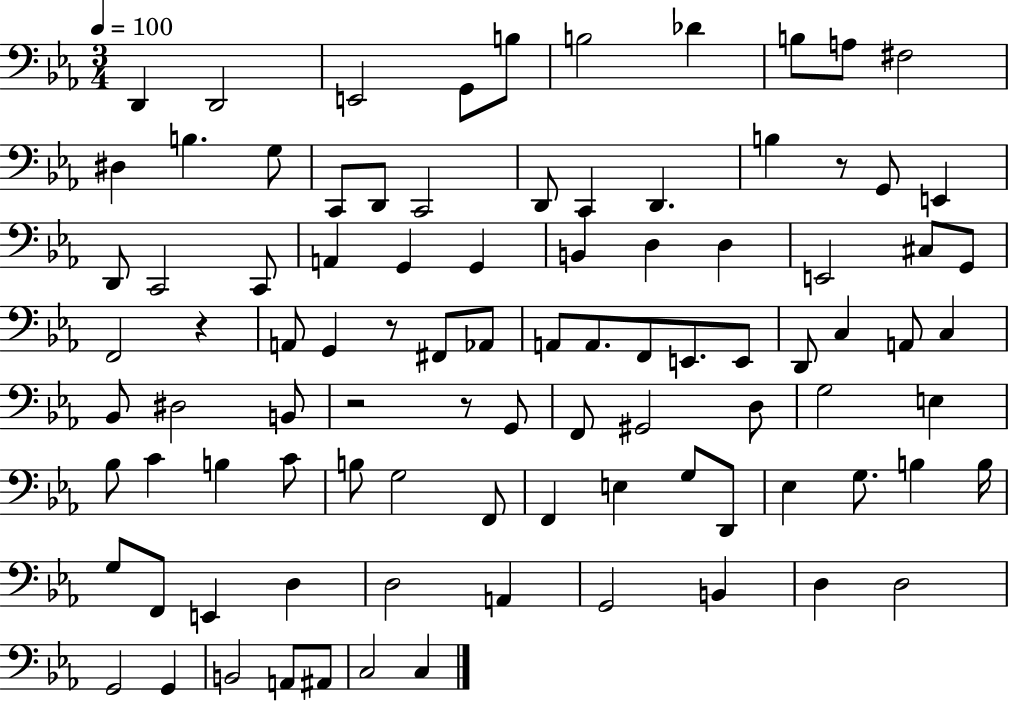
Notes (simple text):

D2/q D2/h E2/h G2/e B3/e B3/h Db4/q B3/e A3/e F#3/h D#3/q B3/q. G3/e C2/e D2/e C2/h D2/e C2/q D2/q. B3/q R/e G2/e E2/q D2/e C2/h C2/e A2/q G2/q G2/q B2/q D3/q D3/q E2/h C#3/e G2/e F2/h R/q A2/e G2/q R/e F#2/e Ab2/e A2/e A2/e. F2/e E2/e. E2/e D2/e C3/q A2/e C3/q Bb2/e D#3/h B2/e R/h R/e G2/e F2/e G#2/h D3/e G3/h E3/q Bb3/e C4/q B3/q C4/e B3/e G3/h F2/e F2/q E3/q G3/e D2/e Eb3/q G3/e. B3/q B3/s G3/e F2/e E2/q D3/q D3/h A2/q G2/h B2/q D3/q D3/h G2/h G2/q B2/h A2/e A#2/e C3/h C3/q